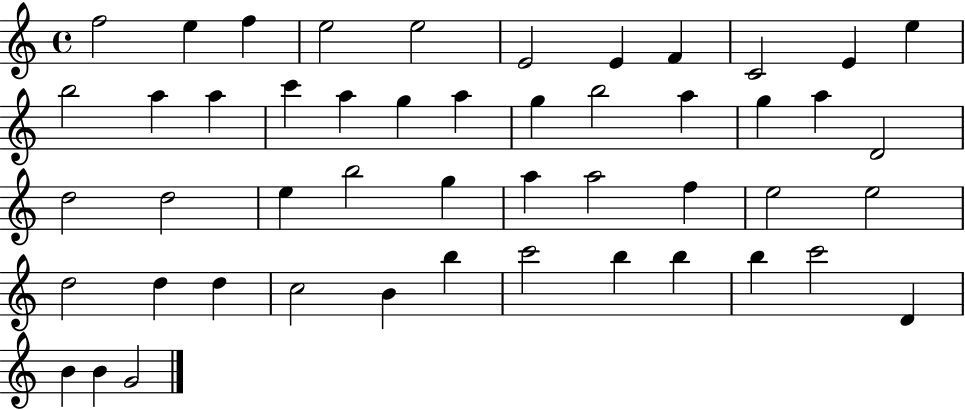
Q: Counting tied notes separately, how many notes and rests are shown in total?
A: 49